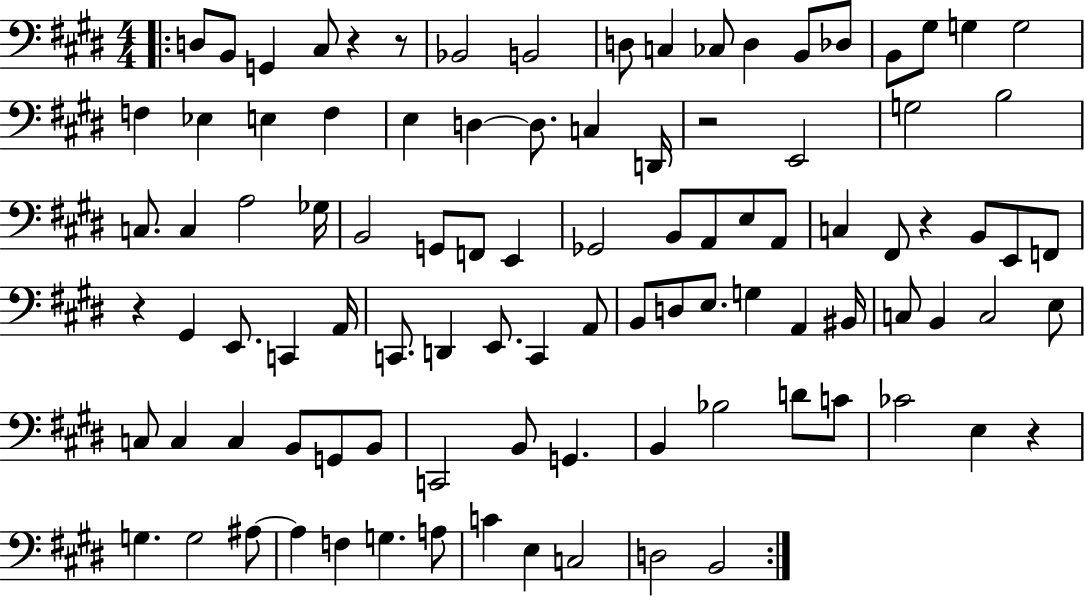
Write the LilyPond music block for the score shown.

{
  \clef bass
  \numericTimeSignature
  \time 4/4
  \key e \major
  \repeat volta 2 { \bar ".|:" d8 b,8 g,4 cis8 r4 r8 | bes,2 b,2 | d8 c4 ces8 d4 b,8 des8 | b,8 gis8 g4 g2 | \break f4 ees4 e4 f4 | e4 d4~ d8. c4 d,16 | r2 e,2 | g2 b2 | \break c8. c4 a2 ges16 | b,2 g,8 f,8 e,4 | ges,2 b,8 a,8 e8 a,8 | c4 fis,8 r4 b,8 e,8 f,8 | \break r4 gis,4 e,8. c,4 a,16 | c,8. d,4 e,8. c,4 a,8 | b,8 d8 e8. g4 a,4 bis,16 | c8 b,4 c2 e8 | \break c8 c4 c4 b,8 g,8 b,8 | c,2 b,8 g,4. | b,4 bes2 d'8 c'8 | ces'2 e4 r4 | \break g4. g2 ais8~ | ais4 f4 g4. a8 | c'4 e4 c2 | d2 b,2 | \break }
}